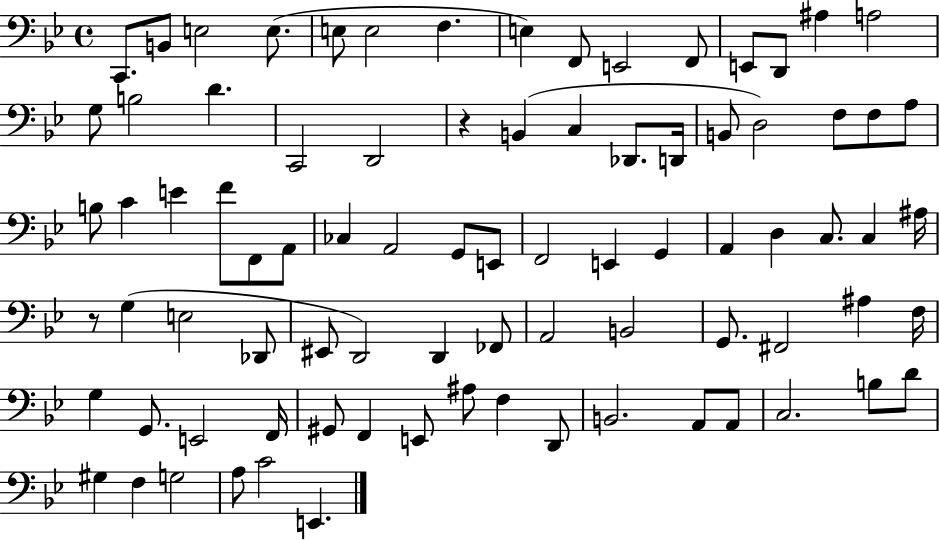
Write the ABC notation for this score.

X:1
T:
M:C
L:1/8
K:Bb clef=bass
C,,3/2 =B,, =E,4 (=E,3/2 | =E, =E,4 F,3 | =E,2) F,, =E,,4 F,, | =E,, D,, ^A,2 =A,4 |
G, =B,4 D3 | C,,4 D,,4 | z2 (=B,,2 C,2 _D,,3/2 =D,,/2 | =B,, D,4) F, F, A, |
=B, C2 =E2 F F,, A,, | _C,2 A,,4 G,, =E,, | F,,4 =E,,2 G,,2 | A,,2 D,2 C,3/2 C,2 ^A,/2 |
z (G,2 =E,4 _D,, | ^E,, D,,4) D,,2 _F,, | A,,4 =B,,4 | G,,3/2 ^F,,4 ^A,2 =F,/2 |
G,2 G,,3/2 =E,,4 F,,/2 | ^G,, F,,2 =E,, ^A, F,2 D,, | =B,,6 A,, A,, | C,6 =B, D |
^G,2 F,2 =G,4 | A, C4 =E,,3 |]